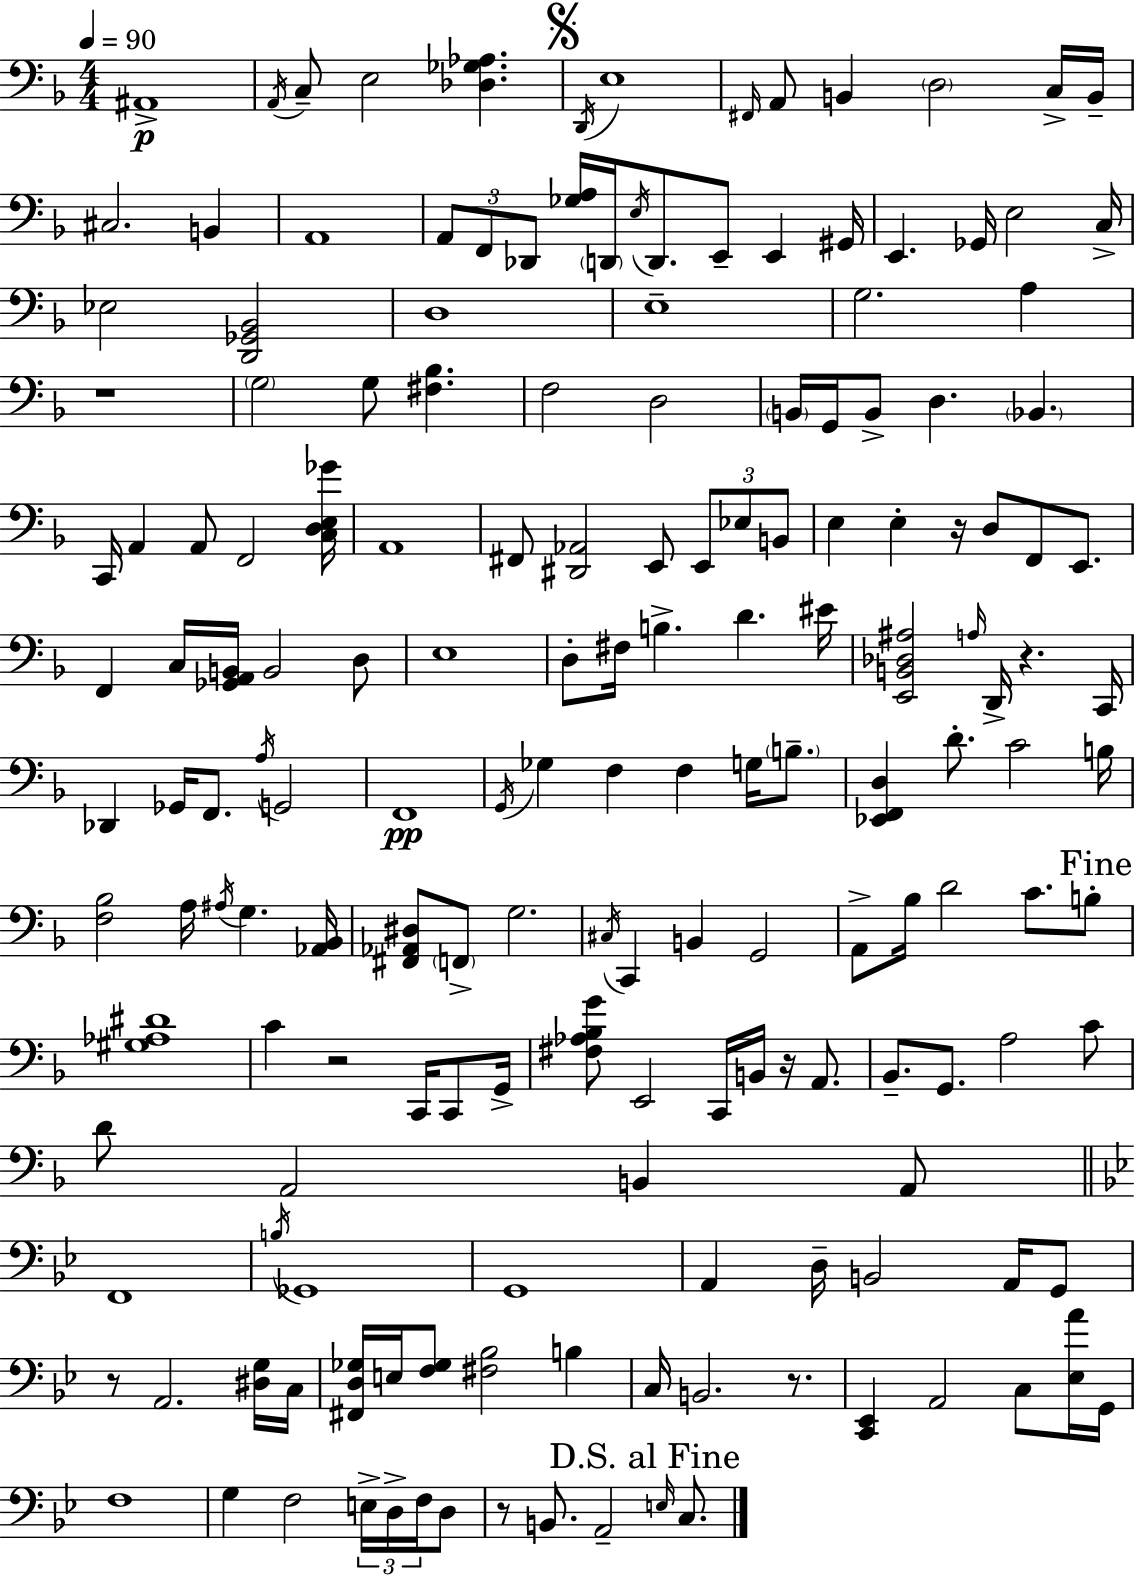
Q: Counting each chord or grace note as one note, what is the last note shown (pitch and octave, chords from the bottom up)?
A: C3